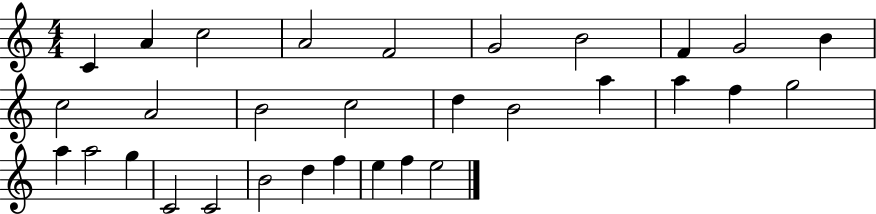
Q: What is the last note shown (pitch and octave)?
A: E5